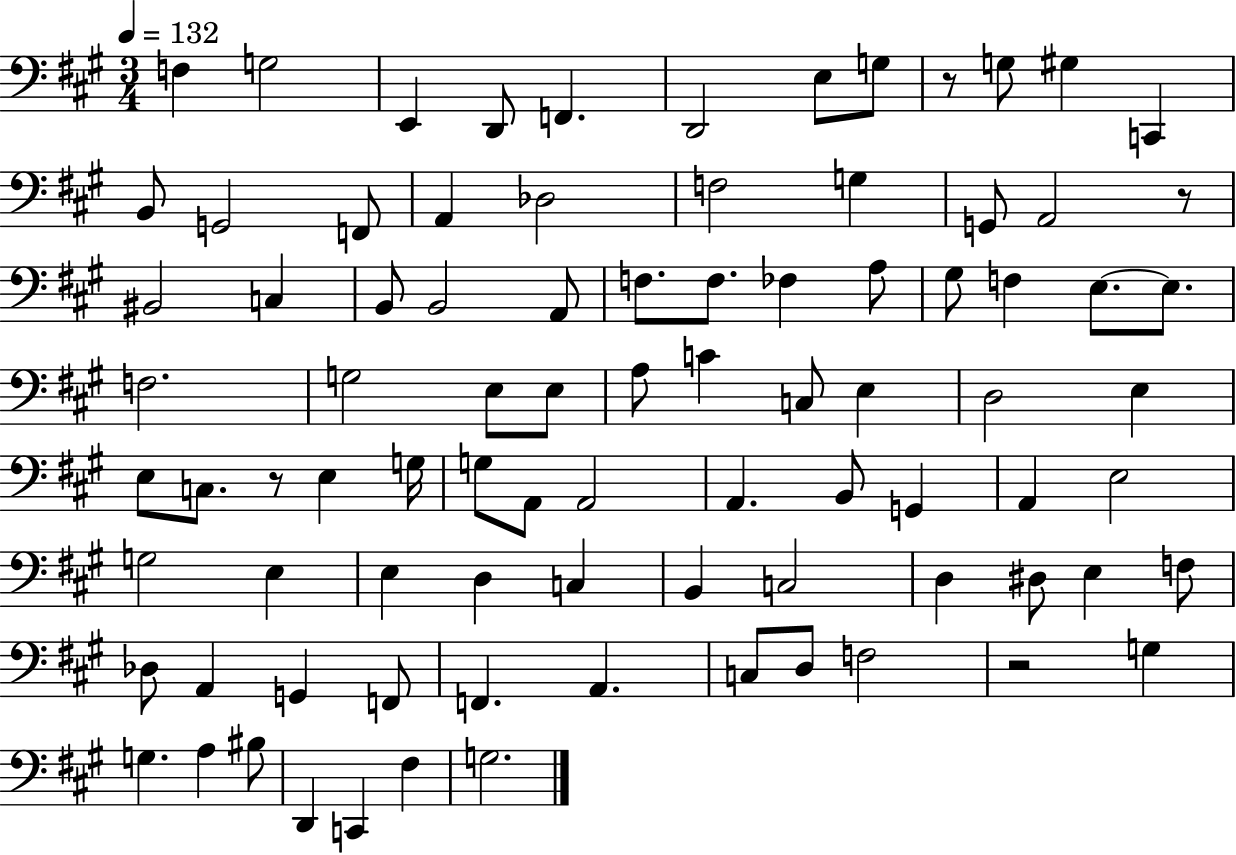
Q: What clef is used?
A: bass